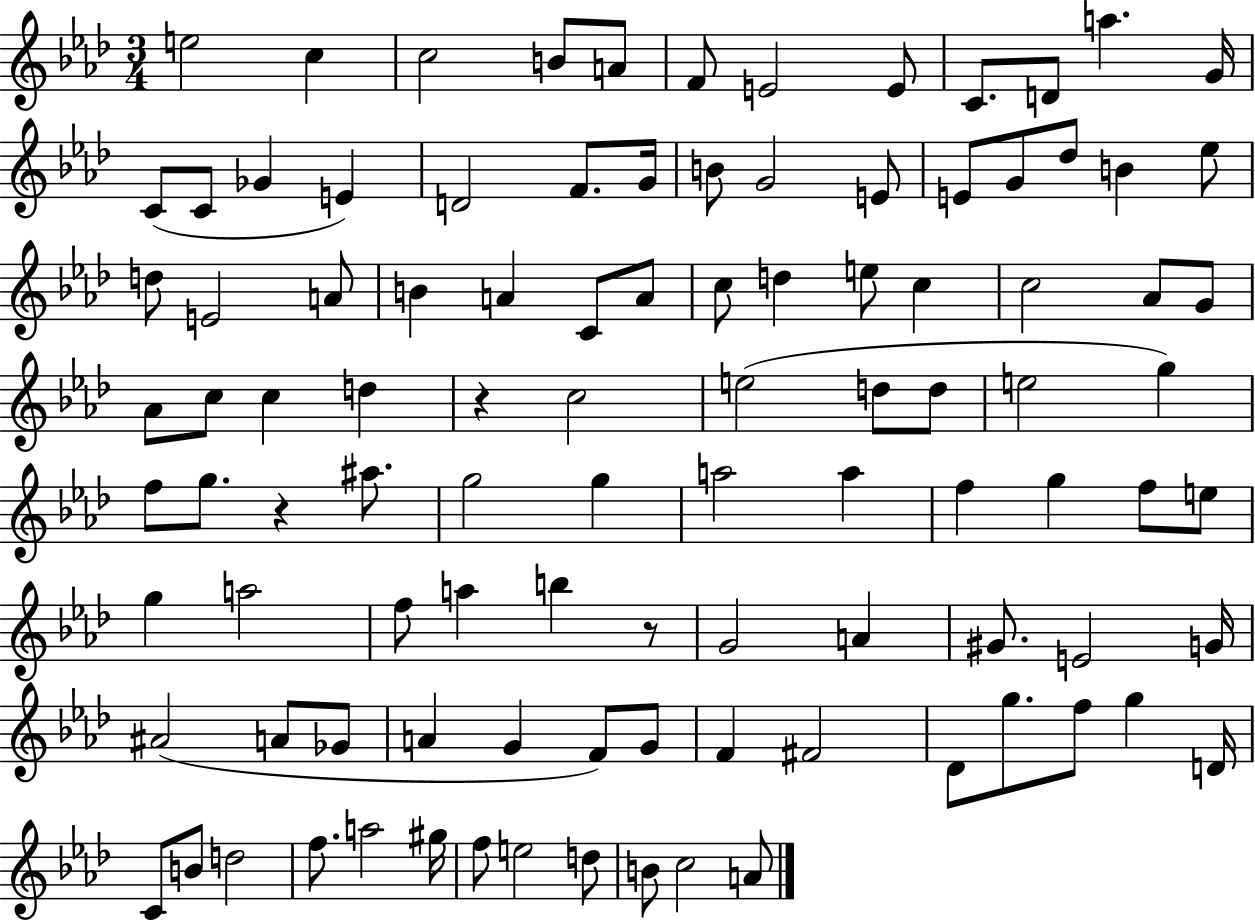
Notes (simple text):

E5/h C5/q C5/h B4/e A4/e F4/e E4/h E4/e C4/e. D4/e A5/q. G4/s C4/e C4/e Gb4/q E4/q D4/h F4/e. G4/s B4/e G4/h E4/e E4/e G4/e Db5/e B4/q Eb5/e D5/e E4/h A4/e B4/q A4/q C4/e A4/e C5/e D5/q E5/e C5/q C5/h Ab4/e G4/e Ab4/e C5/e C5/q D5/q R/q C5/h E5/h D5/e D5/e E5/h G5/q F5/e G5/e. R/q A#5/e. G5/h G5/q A5/h A5/q F5/q G5/q F5/e E5/e G5/q A5/h F5/e A5/q B5/q R/e G4/h A4/q G#4/e. E4/h G4/s A#4/h A4/e Gb4/e A4/q G4/q F4/e G4/e F4/q F#4/h Db4/e G5/e. F5/e G5/q D4/s C4/e B4/e D5/h F5/e. A5/h G#5/s F5/e E5/h D5/e B4/e C5/h A4/e